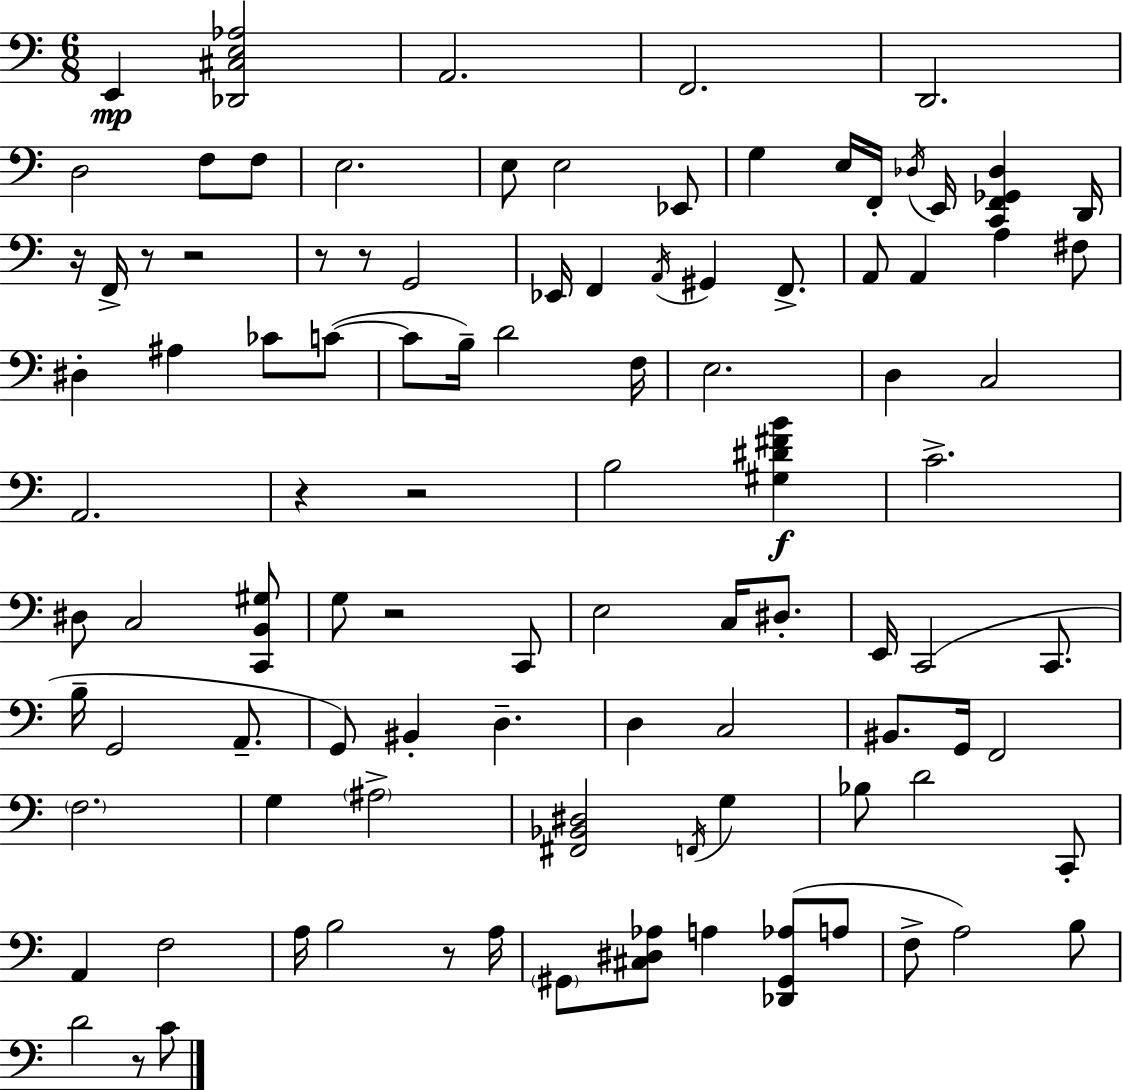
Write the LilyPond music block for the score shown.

{
  \clef bass
  \numericTimeSignature
  \time 6/8
  \key c \major
  e,4\mp <des, cis e aes>2 | a,2. | f,2. | d,2. | \break d2 f8 f8 | e2. | e8 e2 ees,8 | g4 e16 f,16-. \acciaccatura { des16 } e,16 <c, f, ges, des>4 d,16 | \break r16 f,16-> r8 r2 | r8 r8 g,2 | ees,16 f,4 \acciaccatura { a,16 } gis,4 f,8.-> | a,8 a,4 a4 fis8 | \break dis4-. ais4 ces'8 c'8~( | c'8 b16--) d'2 f16 | e2. | d4 c2 | \break a,2. | r4 r2 | b2 <gis dis' fis' b'>4\f | c'2.-> | \break dis8 c2 <c, b, gis>8 | g8 r2 c,8 | e2 c16 dis8.-. | e,16 c,2( c,8. | \break b16-- g,2 a,8.-- | g,8) bis,4-. d4.-- | d4 c2 | bis,8. g,16 f,2 | \break \parenthesize f2. | g4 \parenthesize ais2-> | <fis, bes, dis>2 \acciaccatura { f,16 } g4 | bes8 d'2 c,8-. | \break a,4 f2 | a16 b2 r8 a16 | \parenthesize gis,8 <cis dis aes>8 a4 <des, gis, aes>8( a8 | f8-> a2) b8 | \break d'2 r8 c'8 | \bar "|."
}